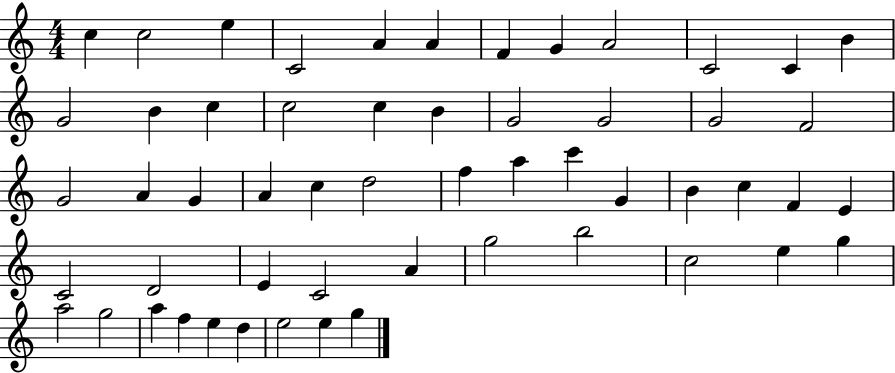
C5/q C5/h E5/q C4/h A4/q A4/q F4/q G4/q A4/h C4/h C4/q B4/q G4/h B4/q C5/q C5/h C5/q B4/q G4/h G4/h G4/h F4/h G4/h A4/q G4/q A4/q C5/q D5/h F5/q A5/q C6/q G4/q B4/q C5/q F4/q E4/q C4/h D4/h E4/q C4/h A4/q G5/h B5/h C5/h E5/q G5/q A5/h G5/h A5/q F5/q E5/q D5/q E5/h E5/q G5/q